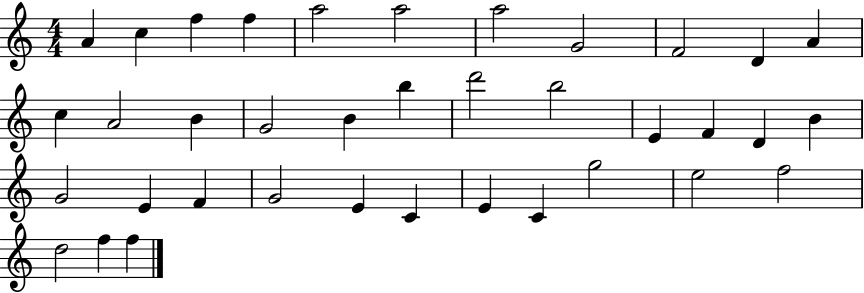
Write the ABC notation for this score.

X:1
T:
M:4/4
L:1/8
K:C
A2 c2 f2 f2 | a4 a4 | a4 G4 | F4 D2 A2 |
c2 A4 B2 | G4 B2 b2 | d'4 b4 | E2 F2 D2 B2 |
G4 E2 F2 | G4 E2 C2 | E2 C2 g4 | e4 f4 |
d4 f2 f2 |]